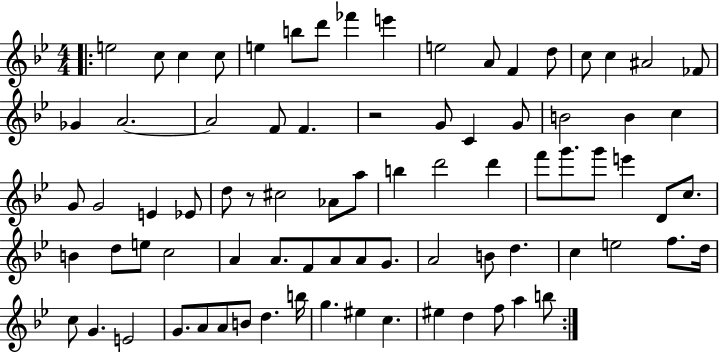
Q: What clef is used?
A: treble